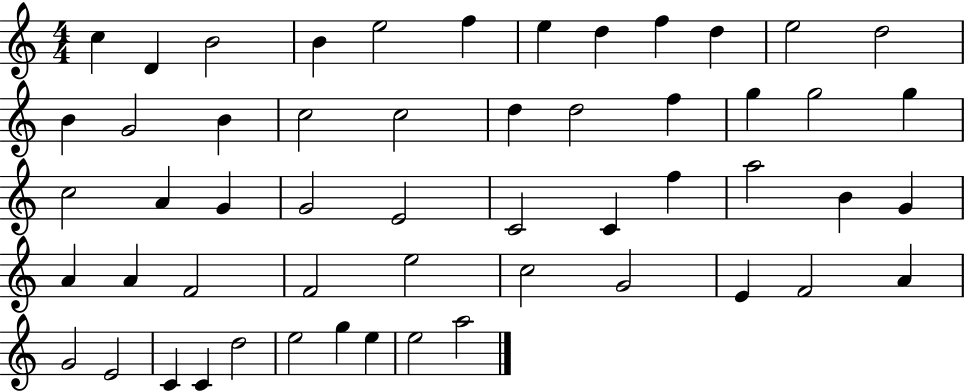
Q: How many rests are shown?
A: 0